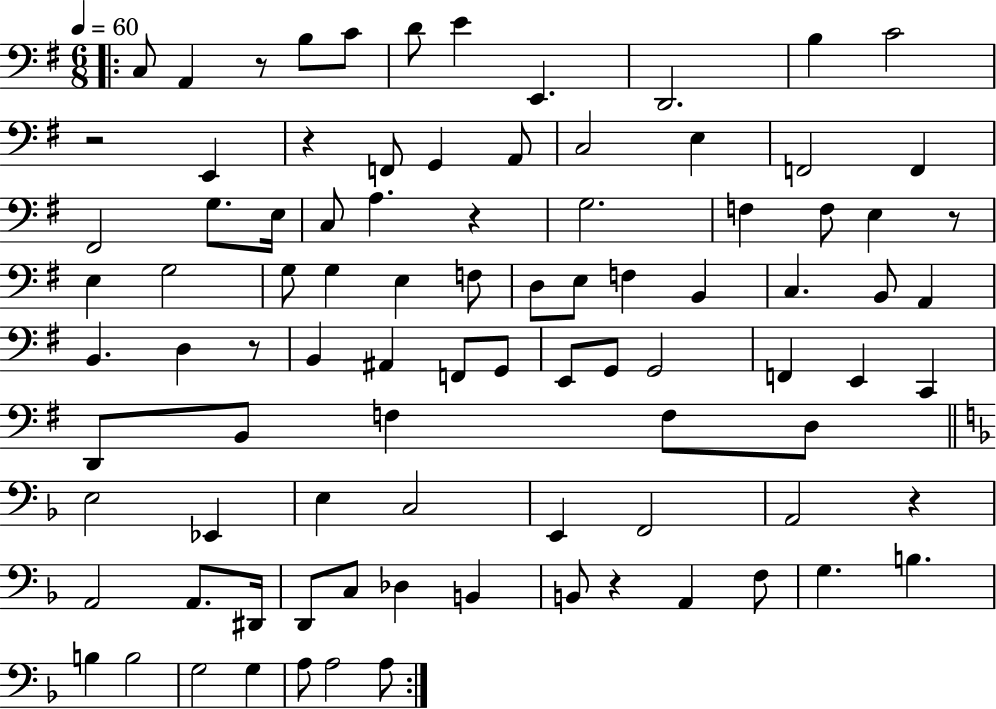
C3/e A2/q R/e B3/e C4/e D4/e E4/q E2/q. D2/h. B3/q C4/h R/h E2/q R/q F2/e G2/q A2/e C3/h E3/q F2/h F2/q F#2/h G3/e. E3/s C3/e A3/q. R/q G3/h. F3/q F3/e E3/q R/e E3/q G3/h G3/e G3/q E3/q F3/e D3/e E3/e F3/q B2/q C3/q. B2/e A2/q B2/q. D3/q R/e B2/q A#2/q F2/e G2/e E2/e G2/e G2/h F2/q E2/q C2/q D2/e B2/e F3/q F3/e D3/e E3/h Eb2/q E3/q C3/h E2/q F2/h A2/h R/q A2/h A2/e. D#2/s D2/e C3/e Db3/q B2/q B2/e R/q A2/q F3/e G3/q. B3/q. B3/q B3/h G3/h G3/q A3/e A3/h A3/e